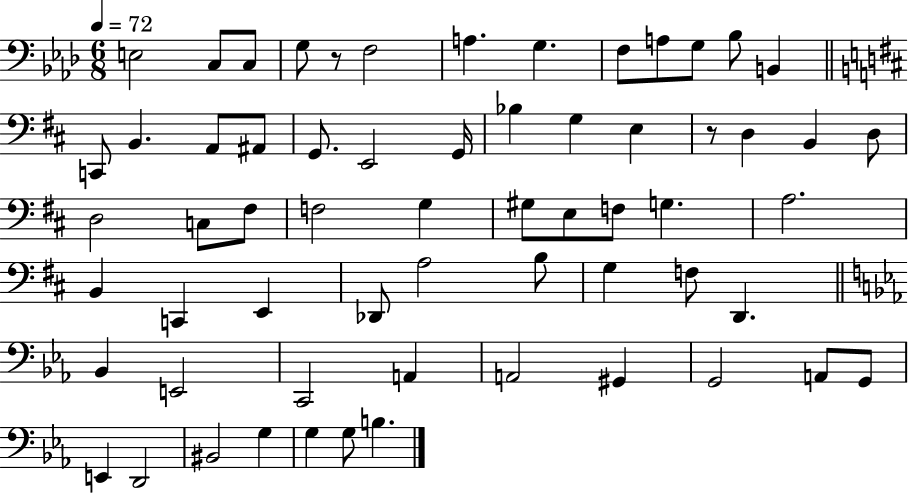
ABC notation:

X:1
T:
M:6/8
L:1/8
Q:1/4=72
K:Ab clef=bass
=E,4 C, C, | G, z F,4 | =A,3 G,3 | F, =A, G, B, =B,,2 ||
K:Bm clef=bass
=C,, B,,3 A,, ^A,, | G,,3/2 E,,4 G,,/2 | _B,2 G,2 E,2 | z D,2 B,,2 D, |
D,4 =C, F, | =F,4 G,2 | ^G, E, =F, =G,3 | A,6 |
B,,2 =C,,2 E,,2 | _D,, A,4 B, | G,2 =F, D,,3 ||
K:Eb clef=bass
B,,2 =E,,4 | C,,4 =A,,2 | =A,,4 ^G,,2 | G,,4 =A,, G,, |
=E,,2 D,,4 | ^B,,4 G,2 | G,2 G, =B,3 |]